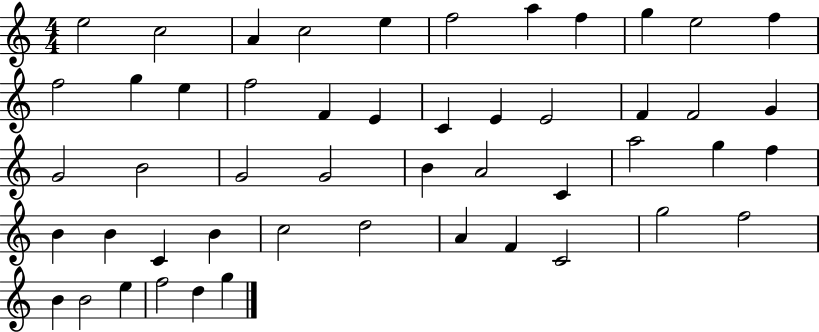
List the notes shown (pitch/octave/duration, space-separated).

E5/h C5/h A4/q C5/h E5/q F5/h A5/q F5/q G5/q E5/h F5/q F5/h G5/q E5/q F5/h F4/q E4/q C4/q E4/q E4/h F4/q F4/h G4/q G4/h B4/h G4/h G4/h B4/q A4/h C4/q A5/h G5/q F5/q B4/q B4/q C4/q B4/q C5/h D5/h A4/q F4/q C4/h G5/h F5/h B4/q B4/h E5/q F5/h D5/q G5/q